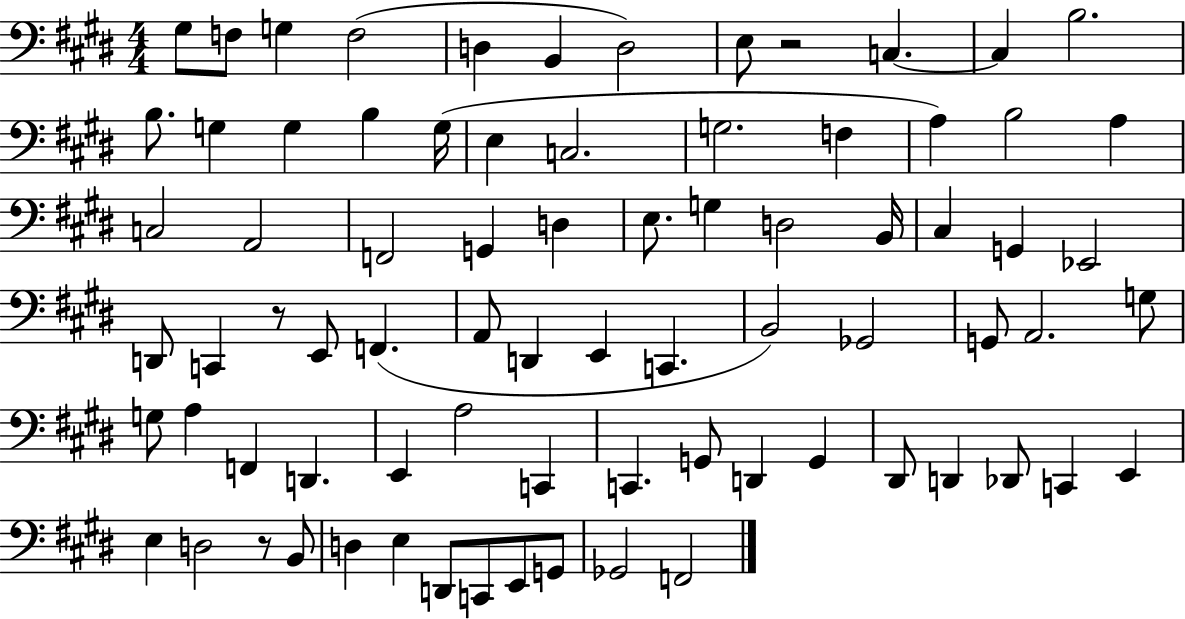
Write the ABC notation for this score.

X:1
T:
M:4/4
L:1/8
K:E clef=bass
G, =F, =G,2 (=F,4 | =D,2 B,,2 =D,4) | E, z4 =C,3- | =C,2 B,6 |
B,3/2 =G,2 =G,2 B,2 (=G,/2 | E,2 =C,6 | =G,6 =F,2 | A,2) B,4 A,2 |
=C,4 A,,4 | =F,,4 =G,,2 =D,2 | E,3/2 =G,2 =D,4 B,,/2 | C,2 =G,,2 _E,,4 |
=D,, =C,,2 z E,, (=F,,3 | A,, =D,,2 E,,2 =C,,3 | B,,4) _G,,4 | =G,, A,,6 =G, |
=G, A,2 =F,,2 =D,,3 | E,,2 A,4 =C,,2 | =C,,3 =G,, =D,,2 =G,,2 | D,, =D,,2 _D,, =C,,2 E,,2 |
E,2 =D,4 z B,, | =D,2 E,2 =D,, =C,, E,, =G,, | _G,,4 =F,,4 |]